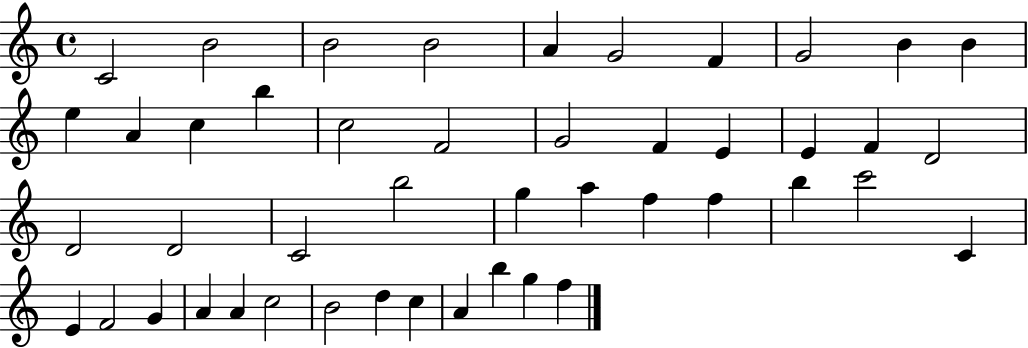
C4/h B4/h B4/h B4/h A4/q G4/h F4/q G4/h B4/q B4/q E5/q A4/q C5/q B5/q C5/h F4/h G4/h F4/q E4/q E4/q F4/q D4/h D4/h D4/h C4/h B5/h G5/q A5/q F5/q F5/q B5/q C6/h C4/q E4/q F4/h G4/q A4/q A4/q C5/h B4/h D5/q C5/q A4/q B5/q G5/q F5/q